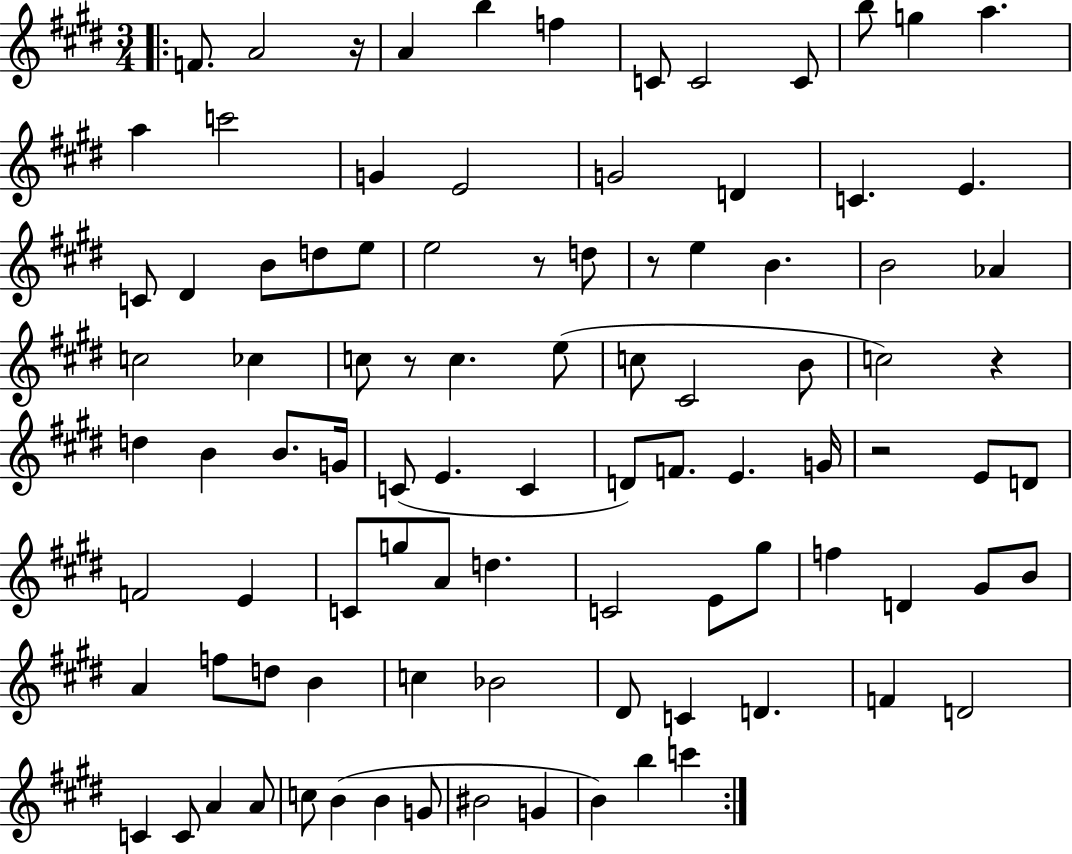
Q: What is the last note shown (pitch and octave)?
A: C6